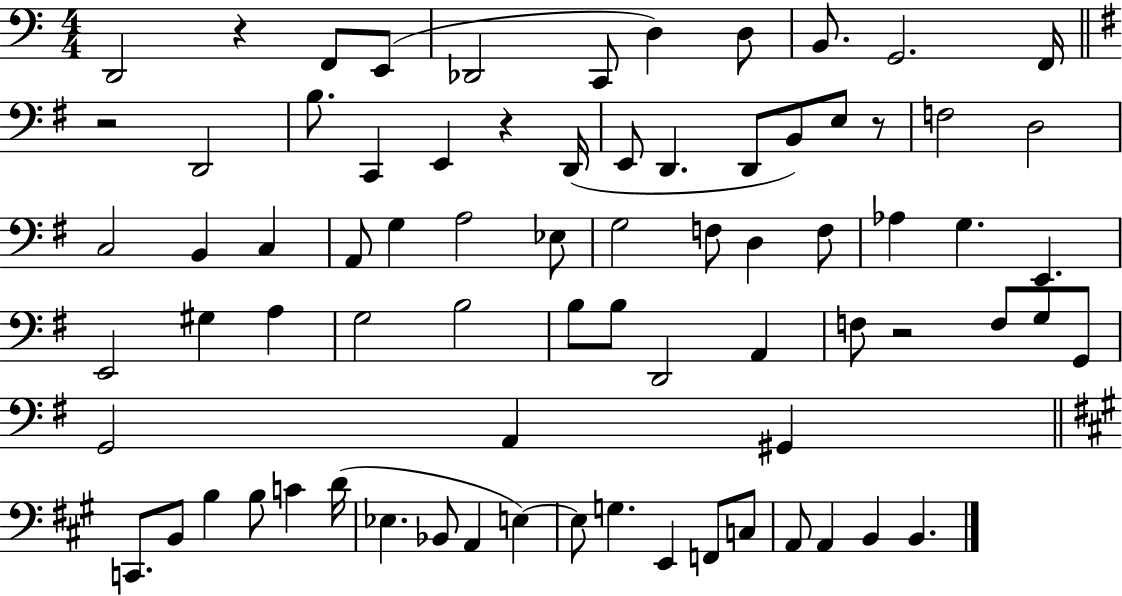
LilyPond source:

{
  \clef bass
  \numericTimeSignature
  \time 4/4
  \key c \major
  d,2 r4 f,8 e,8( | des,2 c,8 d4) d8 | b,8. g,2. f,16 | \bar "||" \break \key e \minor r2 d,2 | b8. c,4 e,4 r4 d,16( | e,8 d,4. d,8 b,8) e8 r8 | f2 d2 | \break c2 b,4 c4 | a,8 g4 a2 ees8 | g2 f8 d4 f8 | aes4 g4. e,4. | \break e,2 gis4 a4 | g2 b2 | b8 b8 d,2 a,4 | f8 r2 f8 g8 g,8 | \break g,2 a,4 gis,4 | \bar "||" \break \key a \major c,8. b,8 b4 b8 c'4 d'16( | ees4. bes,8 a,4 e4~) | e8 g4. e,4 f,8 c8 | a,8 a,4 b,4 b,4. | \break \bar "|."
}